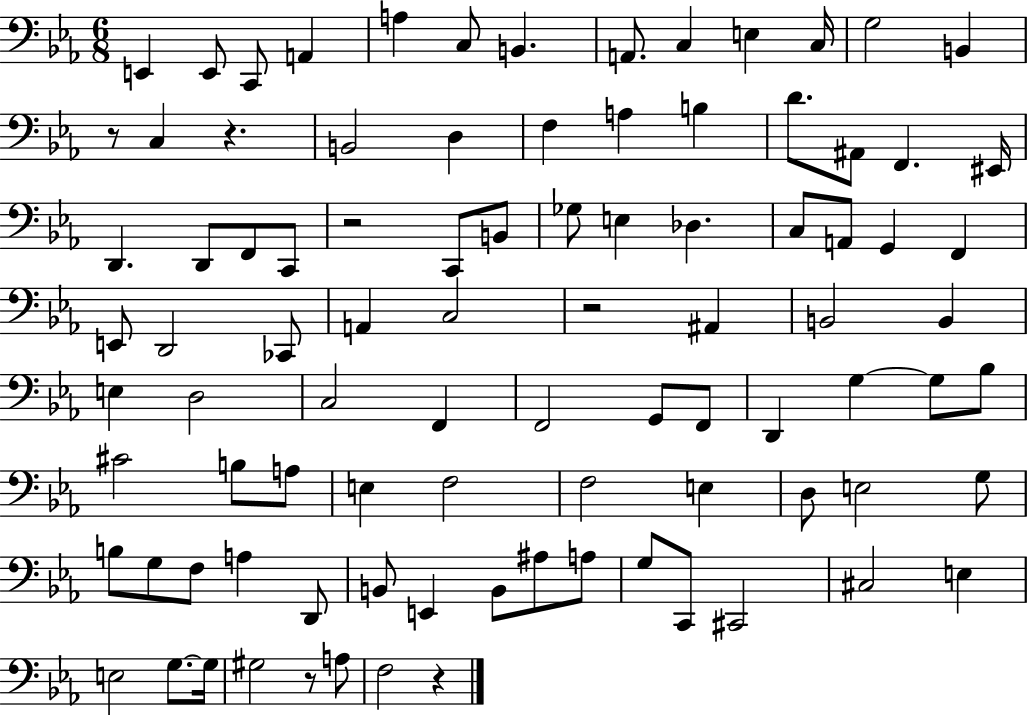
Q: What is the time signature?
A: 6/8